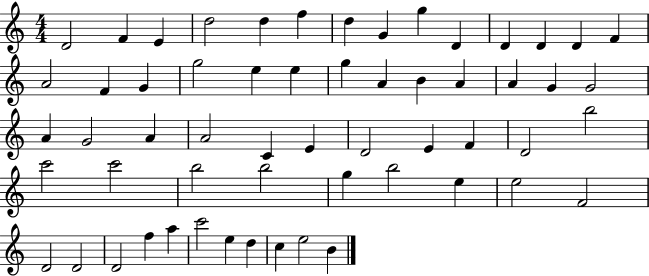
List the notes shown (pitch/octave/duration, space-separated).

D4/h F4/q E4/q D5/h D5/q F5/q D5/q G4/q G5/q D4/q D4/q D4/q D4/q F4/q A4/h F4/q G4/q G5/h E5/q E5/q G5/q A4/q B4/q A4/q A4/q G4/q G4/h A4/q G4/h A4/q A4/h C4/q E4/q D4/h E4/q F4/q D4/h B5/h C6/h C6/h B5/h B5/h G5/q B5/h E5/q E5/h F4/h D4/h D4/h D4/h F5/q A5/q C6/h E5/q D5/q C5/q E5/h B4/q